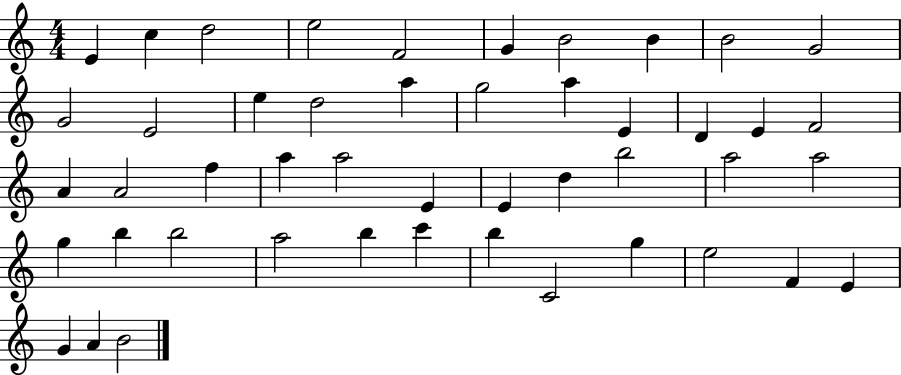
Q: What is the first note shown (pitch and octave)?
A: E4